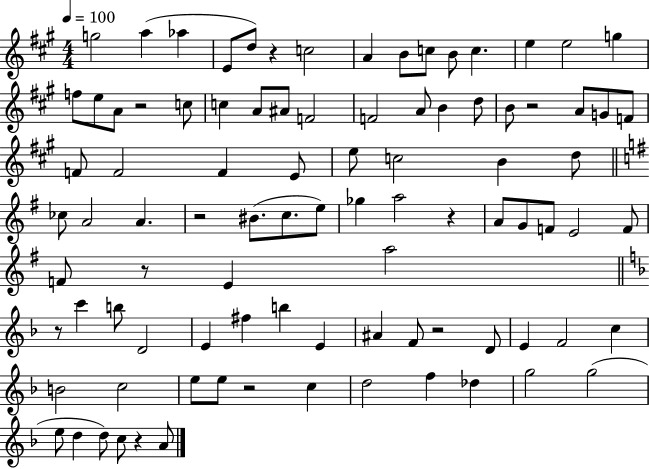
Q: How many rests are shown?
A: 10